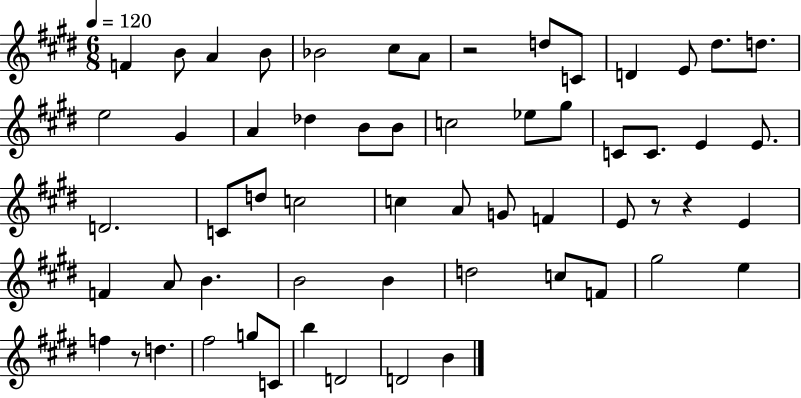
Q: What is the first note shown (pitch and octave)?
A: F4